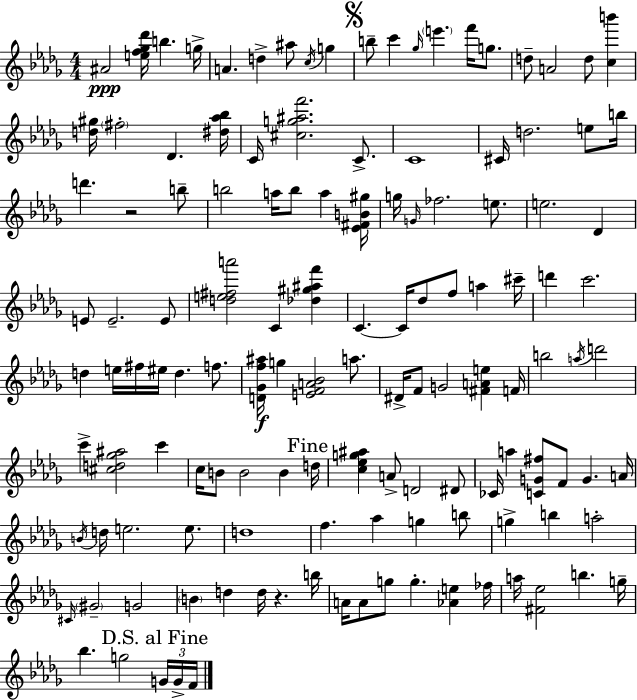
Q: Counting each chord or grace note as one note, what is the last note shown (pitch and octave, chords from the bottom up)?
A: F4